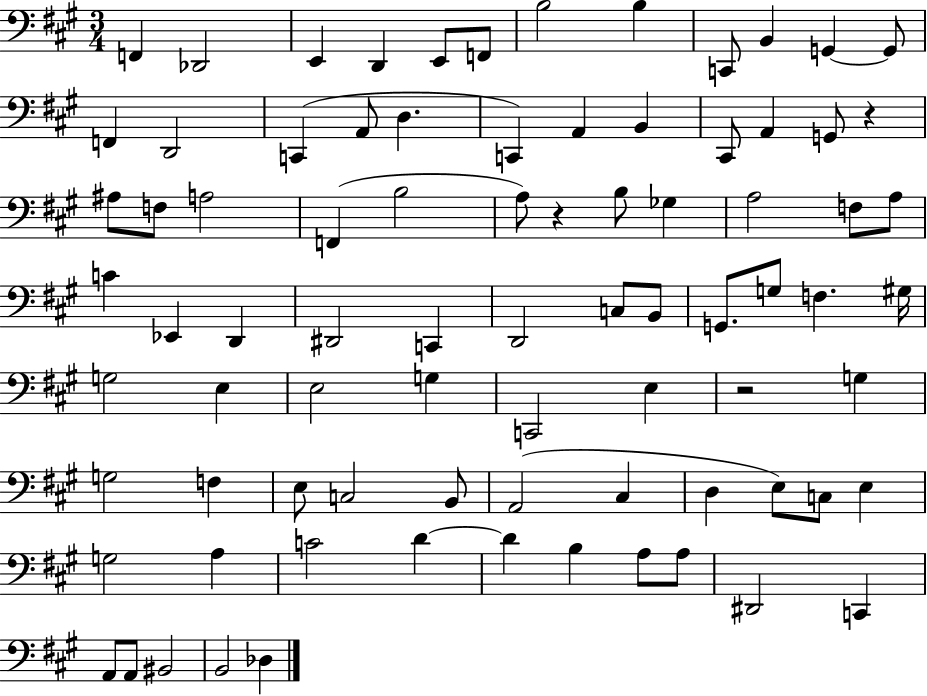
{
  \clef bass
  \numericTimeSignature
  \time 3/4
  \key a \major
  f,4 des,2 | e,4 d,4 e,8 f,8 | b2 b4 | c,8 b,4 g,4~ g,8 | \break f,4 d,2 | c,4( a,8 d4. | c,4) a,4 b,4 | cis,8 a,4 g,8 r4 | \break ais8 f8 a2 | f,4( b2 | a8) r4 b8 ges4 | a2 f8 a8 | \break c'4 ees,4 d,4 | dis,2 c,4 | d,2 c8 b,8 | g,8. g8 f4. gis16 | \break g2 e4 | e2 g4 | c,2 e4 | r2 g4 | \break g2 f4 | e8 c2 b,8 | a,2( cis4 | d4 e8) c8 e4 | \break g2 a4 | c'2 d'4~ | d'4 b4 a8 a8 | dis,2 c,4 | \break a,8 a,8 bis,2 | b,2 des4 | \bar "|."
}